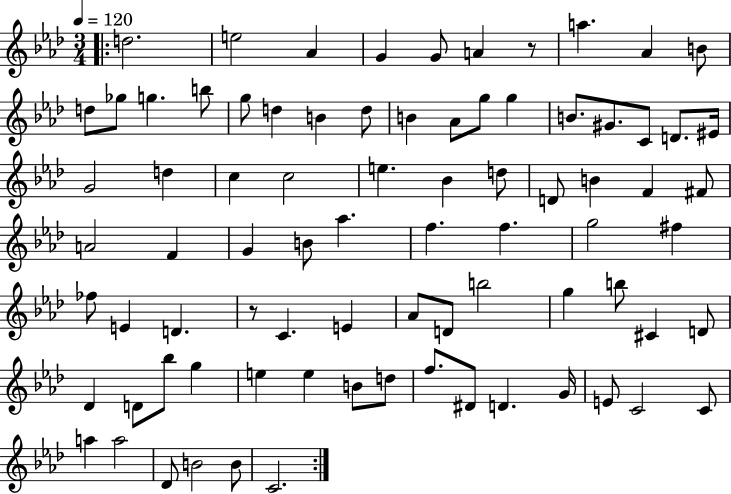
D5/h. E5/h Ab4/q G4/q G4/e A4/q R/e A5/q. Ab4/q B4/e D5/e Gb5/e G5/q. B5/e G5/e D5/q B4/q D5/e B4/q Ab4/e G5/e G5/q B4/e. G#4/e. C4/e D4/e. E#4/s G4/h D5/q C5/q C5/h E5/q. Bb4/q D5/e D4/e B4/q F4/q F#4/e A4/h F4/q G4/q B4/e Ab5/q. F5/q. F5/q. G5/h F#5/q Fb5/e E4/q D4/q. R/e C4/q. E4/q Ab4/e D4/e B5/h G5/q B5/e C#4/q D4/e Db4/q D4/e Bb5/e G5/q E5/q E5/q B4/e D5/e F5/e. D#4/e D4/q. G4/s E4/e C4/h C4/e A5/q A5/h Db4/e B4/h B4/e C4/h.